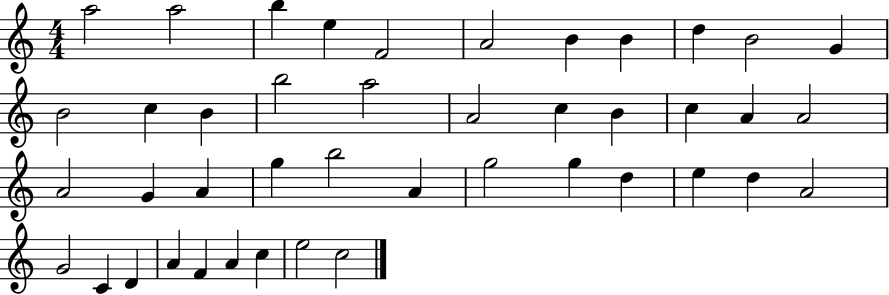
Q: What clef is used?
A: treble